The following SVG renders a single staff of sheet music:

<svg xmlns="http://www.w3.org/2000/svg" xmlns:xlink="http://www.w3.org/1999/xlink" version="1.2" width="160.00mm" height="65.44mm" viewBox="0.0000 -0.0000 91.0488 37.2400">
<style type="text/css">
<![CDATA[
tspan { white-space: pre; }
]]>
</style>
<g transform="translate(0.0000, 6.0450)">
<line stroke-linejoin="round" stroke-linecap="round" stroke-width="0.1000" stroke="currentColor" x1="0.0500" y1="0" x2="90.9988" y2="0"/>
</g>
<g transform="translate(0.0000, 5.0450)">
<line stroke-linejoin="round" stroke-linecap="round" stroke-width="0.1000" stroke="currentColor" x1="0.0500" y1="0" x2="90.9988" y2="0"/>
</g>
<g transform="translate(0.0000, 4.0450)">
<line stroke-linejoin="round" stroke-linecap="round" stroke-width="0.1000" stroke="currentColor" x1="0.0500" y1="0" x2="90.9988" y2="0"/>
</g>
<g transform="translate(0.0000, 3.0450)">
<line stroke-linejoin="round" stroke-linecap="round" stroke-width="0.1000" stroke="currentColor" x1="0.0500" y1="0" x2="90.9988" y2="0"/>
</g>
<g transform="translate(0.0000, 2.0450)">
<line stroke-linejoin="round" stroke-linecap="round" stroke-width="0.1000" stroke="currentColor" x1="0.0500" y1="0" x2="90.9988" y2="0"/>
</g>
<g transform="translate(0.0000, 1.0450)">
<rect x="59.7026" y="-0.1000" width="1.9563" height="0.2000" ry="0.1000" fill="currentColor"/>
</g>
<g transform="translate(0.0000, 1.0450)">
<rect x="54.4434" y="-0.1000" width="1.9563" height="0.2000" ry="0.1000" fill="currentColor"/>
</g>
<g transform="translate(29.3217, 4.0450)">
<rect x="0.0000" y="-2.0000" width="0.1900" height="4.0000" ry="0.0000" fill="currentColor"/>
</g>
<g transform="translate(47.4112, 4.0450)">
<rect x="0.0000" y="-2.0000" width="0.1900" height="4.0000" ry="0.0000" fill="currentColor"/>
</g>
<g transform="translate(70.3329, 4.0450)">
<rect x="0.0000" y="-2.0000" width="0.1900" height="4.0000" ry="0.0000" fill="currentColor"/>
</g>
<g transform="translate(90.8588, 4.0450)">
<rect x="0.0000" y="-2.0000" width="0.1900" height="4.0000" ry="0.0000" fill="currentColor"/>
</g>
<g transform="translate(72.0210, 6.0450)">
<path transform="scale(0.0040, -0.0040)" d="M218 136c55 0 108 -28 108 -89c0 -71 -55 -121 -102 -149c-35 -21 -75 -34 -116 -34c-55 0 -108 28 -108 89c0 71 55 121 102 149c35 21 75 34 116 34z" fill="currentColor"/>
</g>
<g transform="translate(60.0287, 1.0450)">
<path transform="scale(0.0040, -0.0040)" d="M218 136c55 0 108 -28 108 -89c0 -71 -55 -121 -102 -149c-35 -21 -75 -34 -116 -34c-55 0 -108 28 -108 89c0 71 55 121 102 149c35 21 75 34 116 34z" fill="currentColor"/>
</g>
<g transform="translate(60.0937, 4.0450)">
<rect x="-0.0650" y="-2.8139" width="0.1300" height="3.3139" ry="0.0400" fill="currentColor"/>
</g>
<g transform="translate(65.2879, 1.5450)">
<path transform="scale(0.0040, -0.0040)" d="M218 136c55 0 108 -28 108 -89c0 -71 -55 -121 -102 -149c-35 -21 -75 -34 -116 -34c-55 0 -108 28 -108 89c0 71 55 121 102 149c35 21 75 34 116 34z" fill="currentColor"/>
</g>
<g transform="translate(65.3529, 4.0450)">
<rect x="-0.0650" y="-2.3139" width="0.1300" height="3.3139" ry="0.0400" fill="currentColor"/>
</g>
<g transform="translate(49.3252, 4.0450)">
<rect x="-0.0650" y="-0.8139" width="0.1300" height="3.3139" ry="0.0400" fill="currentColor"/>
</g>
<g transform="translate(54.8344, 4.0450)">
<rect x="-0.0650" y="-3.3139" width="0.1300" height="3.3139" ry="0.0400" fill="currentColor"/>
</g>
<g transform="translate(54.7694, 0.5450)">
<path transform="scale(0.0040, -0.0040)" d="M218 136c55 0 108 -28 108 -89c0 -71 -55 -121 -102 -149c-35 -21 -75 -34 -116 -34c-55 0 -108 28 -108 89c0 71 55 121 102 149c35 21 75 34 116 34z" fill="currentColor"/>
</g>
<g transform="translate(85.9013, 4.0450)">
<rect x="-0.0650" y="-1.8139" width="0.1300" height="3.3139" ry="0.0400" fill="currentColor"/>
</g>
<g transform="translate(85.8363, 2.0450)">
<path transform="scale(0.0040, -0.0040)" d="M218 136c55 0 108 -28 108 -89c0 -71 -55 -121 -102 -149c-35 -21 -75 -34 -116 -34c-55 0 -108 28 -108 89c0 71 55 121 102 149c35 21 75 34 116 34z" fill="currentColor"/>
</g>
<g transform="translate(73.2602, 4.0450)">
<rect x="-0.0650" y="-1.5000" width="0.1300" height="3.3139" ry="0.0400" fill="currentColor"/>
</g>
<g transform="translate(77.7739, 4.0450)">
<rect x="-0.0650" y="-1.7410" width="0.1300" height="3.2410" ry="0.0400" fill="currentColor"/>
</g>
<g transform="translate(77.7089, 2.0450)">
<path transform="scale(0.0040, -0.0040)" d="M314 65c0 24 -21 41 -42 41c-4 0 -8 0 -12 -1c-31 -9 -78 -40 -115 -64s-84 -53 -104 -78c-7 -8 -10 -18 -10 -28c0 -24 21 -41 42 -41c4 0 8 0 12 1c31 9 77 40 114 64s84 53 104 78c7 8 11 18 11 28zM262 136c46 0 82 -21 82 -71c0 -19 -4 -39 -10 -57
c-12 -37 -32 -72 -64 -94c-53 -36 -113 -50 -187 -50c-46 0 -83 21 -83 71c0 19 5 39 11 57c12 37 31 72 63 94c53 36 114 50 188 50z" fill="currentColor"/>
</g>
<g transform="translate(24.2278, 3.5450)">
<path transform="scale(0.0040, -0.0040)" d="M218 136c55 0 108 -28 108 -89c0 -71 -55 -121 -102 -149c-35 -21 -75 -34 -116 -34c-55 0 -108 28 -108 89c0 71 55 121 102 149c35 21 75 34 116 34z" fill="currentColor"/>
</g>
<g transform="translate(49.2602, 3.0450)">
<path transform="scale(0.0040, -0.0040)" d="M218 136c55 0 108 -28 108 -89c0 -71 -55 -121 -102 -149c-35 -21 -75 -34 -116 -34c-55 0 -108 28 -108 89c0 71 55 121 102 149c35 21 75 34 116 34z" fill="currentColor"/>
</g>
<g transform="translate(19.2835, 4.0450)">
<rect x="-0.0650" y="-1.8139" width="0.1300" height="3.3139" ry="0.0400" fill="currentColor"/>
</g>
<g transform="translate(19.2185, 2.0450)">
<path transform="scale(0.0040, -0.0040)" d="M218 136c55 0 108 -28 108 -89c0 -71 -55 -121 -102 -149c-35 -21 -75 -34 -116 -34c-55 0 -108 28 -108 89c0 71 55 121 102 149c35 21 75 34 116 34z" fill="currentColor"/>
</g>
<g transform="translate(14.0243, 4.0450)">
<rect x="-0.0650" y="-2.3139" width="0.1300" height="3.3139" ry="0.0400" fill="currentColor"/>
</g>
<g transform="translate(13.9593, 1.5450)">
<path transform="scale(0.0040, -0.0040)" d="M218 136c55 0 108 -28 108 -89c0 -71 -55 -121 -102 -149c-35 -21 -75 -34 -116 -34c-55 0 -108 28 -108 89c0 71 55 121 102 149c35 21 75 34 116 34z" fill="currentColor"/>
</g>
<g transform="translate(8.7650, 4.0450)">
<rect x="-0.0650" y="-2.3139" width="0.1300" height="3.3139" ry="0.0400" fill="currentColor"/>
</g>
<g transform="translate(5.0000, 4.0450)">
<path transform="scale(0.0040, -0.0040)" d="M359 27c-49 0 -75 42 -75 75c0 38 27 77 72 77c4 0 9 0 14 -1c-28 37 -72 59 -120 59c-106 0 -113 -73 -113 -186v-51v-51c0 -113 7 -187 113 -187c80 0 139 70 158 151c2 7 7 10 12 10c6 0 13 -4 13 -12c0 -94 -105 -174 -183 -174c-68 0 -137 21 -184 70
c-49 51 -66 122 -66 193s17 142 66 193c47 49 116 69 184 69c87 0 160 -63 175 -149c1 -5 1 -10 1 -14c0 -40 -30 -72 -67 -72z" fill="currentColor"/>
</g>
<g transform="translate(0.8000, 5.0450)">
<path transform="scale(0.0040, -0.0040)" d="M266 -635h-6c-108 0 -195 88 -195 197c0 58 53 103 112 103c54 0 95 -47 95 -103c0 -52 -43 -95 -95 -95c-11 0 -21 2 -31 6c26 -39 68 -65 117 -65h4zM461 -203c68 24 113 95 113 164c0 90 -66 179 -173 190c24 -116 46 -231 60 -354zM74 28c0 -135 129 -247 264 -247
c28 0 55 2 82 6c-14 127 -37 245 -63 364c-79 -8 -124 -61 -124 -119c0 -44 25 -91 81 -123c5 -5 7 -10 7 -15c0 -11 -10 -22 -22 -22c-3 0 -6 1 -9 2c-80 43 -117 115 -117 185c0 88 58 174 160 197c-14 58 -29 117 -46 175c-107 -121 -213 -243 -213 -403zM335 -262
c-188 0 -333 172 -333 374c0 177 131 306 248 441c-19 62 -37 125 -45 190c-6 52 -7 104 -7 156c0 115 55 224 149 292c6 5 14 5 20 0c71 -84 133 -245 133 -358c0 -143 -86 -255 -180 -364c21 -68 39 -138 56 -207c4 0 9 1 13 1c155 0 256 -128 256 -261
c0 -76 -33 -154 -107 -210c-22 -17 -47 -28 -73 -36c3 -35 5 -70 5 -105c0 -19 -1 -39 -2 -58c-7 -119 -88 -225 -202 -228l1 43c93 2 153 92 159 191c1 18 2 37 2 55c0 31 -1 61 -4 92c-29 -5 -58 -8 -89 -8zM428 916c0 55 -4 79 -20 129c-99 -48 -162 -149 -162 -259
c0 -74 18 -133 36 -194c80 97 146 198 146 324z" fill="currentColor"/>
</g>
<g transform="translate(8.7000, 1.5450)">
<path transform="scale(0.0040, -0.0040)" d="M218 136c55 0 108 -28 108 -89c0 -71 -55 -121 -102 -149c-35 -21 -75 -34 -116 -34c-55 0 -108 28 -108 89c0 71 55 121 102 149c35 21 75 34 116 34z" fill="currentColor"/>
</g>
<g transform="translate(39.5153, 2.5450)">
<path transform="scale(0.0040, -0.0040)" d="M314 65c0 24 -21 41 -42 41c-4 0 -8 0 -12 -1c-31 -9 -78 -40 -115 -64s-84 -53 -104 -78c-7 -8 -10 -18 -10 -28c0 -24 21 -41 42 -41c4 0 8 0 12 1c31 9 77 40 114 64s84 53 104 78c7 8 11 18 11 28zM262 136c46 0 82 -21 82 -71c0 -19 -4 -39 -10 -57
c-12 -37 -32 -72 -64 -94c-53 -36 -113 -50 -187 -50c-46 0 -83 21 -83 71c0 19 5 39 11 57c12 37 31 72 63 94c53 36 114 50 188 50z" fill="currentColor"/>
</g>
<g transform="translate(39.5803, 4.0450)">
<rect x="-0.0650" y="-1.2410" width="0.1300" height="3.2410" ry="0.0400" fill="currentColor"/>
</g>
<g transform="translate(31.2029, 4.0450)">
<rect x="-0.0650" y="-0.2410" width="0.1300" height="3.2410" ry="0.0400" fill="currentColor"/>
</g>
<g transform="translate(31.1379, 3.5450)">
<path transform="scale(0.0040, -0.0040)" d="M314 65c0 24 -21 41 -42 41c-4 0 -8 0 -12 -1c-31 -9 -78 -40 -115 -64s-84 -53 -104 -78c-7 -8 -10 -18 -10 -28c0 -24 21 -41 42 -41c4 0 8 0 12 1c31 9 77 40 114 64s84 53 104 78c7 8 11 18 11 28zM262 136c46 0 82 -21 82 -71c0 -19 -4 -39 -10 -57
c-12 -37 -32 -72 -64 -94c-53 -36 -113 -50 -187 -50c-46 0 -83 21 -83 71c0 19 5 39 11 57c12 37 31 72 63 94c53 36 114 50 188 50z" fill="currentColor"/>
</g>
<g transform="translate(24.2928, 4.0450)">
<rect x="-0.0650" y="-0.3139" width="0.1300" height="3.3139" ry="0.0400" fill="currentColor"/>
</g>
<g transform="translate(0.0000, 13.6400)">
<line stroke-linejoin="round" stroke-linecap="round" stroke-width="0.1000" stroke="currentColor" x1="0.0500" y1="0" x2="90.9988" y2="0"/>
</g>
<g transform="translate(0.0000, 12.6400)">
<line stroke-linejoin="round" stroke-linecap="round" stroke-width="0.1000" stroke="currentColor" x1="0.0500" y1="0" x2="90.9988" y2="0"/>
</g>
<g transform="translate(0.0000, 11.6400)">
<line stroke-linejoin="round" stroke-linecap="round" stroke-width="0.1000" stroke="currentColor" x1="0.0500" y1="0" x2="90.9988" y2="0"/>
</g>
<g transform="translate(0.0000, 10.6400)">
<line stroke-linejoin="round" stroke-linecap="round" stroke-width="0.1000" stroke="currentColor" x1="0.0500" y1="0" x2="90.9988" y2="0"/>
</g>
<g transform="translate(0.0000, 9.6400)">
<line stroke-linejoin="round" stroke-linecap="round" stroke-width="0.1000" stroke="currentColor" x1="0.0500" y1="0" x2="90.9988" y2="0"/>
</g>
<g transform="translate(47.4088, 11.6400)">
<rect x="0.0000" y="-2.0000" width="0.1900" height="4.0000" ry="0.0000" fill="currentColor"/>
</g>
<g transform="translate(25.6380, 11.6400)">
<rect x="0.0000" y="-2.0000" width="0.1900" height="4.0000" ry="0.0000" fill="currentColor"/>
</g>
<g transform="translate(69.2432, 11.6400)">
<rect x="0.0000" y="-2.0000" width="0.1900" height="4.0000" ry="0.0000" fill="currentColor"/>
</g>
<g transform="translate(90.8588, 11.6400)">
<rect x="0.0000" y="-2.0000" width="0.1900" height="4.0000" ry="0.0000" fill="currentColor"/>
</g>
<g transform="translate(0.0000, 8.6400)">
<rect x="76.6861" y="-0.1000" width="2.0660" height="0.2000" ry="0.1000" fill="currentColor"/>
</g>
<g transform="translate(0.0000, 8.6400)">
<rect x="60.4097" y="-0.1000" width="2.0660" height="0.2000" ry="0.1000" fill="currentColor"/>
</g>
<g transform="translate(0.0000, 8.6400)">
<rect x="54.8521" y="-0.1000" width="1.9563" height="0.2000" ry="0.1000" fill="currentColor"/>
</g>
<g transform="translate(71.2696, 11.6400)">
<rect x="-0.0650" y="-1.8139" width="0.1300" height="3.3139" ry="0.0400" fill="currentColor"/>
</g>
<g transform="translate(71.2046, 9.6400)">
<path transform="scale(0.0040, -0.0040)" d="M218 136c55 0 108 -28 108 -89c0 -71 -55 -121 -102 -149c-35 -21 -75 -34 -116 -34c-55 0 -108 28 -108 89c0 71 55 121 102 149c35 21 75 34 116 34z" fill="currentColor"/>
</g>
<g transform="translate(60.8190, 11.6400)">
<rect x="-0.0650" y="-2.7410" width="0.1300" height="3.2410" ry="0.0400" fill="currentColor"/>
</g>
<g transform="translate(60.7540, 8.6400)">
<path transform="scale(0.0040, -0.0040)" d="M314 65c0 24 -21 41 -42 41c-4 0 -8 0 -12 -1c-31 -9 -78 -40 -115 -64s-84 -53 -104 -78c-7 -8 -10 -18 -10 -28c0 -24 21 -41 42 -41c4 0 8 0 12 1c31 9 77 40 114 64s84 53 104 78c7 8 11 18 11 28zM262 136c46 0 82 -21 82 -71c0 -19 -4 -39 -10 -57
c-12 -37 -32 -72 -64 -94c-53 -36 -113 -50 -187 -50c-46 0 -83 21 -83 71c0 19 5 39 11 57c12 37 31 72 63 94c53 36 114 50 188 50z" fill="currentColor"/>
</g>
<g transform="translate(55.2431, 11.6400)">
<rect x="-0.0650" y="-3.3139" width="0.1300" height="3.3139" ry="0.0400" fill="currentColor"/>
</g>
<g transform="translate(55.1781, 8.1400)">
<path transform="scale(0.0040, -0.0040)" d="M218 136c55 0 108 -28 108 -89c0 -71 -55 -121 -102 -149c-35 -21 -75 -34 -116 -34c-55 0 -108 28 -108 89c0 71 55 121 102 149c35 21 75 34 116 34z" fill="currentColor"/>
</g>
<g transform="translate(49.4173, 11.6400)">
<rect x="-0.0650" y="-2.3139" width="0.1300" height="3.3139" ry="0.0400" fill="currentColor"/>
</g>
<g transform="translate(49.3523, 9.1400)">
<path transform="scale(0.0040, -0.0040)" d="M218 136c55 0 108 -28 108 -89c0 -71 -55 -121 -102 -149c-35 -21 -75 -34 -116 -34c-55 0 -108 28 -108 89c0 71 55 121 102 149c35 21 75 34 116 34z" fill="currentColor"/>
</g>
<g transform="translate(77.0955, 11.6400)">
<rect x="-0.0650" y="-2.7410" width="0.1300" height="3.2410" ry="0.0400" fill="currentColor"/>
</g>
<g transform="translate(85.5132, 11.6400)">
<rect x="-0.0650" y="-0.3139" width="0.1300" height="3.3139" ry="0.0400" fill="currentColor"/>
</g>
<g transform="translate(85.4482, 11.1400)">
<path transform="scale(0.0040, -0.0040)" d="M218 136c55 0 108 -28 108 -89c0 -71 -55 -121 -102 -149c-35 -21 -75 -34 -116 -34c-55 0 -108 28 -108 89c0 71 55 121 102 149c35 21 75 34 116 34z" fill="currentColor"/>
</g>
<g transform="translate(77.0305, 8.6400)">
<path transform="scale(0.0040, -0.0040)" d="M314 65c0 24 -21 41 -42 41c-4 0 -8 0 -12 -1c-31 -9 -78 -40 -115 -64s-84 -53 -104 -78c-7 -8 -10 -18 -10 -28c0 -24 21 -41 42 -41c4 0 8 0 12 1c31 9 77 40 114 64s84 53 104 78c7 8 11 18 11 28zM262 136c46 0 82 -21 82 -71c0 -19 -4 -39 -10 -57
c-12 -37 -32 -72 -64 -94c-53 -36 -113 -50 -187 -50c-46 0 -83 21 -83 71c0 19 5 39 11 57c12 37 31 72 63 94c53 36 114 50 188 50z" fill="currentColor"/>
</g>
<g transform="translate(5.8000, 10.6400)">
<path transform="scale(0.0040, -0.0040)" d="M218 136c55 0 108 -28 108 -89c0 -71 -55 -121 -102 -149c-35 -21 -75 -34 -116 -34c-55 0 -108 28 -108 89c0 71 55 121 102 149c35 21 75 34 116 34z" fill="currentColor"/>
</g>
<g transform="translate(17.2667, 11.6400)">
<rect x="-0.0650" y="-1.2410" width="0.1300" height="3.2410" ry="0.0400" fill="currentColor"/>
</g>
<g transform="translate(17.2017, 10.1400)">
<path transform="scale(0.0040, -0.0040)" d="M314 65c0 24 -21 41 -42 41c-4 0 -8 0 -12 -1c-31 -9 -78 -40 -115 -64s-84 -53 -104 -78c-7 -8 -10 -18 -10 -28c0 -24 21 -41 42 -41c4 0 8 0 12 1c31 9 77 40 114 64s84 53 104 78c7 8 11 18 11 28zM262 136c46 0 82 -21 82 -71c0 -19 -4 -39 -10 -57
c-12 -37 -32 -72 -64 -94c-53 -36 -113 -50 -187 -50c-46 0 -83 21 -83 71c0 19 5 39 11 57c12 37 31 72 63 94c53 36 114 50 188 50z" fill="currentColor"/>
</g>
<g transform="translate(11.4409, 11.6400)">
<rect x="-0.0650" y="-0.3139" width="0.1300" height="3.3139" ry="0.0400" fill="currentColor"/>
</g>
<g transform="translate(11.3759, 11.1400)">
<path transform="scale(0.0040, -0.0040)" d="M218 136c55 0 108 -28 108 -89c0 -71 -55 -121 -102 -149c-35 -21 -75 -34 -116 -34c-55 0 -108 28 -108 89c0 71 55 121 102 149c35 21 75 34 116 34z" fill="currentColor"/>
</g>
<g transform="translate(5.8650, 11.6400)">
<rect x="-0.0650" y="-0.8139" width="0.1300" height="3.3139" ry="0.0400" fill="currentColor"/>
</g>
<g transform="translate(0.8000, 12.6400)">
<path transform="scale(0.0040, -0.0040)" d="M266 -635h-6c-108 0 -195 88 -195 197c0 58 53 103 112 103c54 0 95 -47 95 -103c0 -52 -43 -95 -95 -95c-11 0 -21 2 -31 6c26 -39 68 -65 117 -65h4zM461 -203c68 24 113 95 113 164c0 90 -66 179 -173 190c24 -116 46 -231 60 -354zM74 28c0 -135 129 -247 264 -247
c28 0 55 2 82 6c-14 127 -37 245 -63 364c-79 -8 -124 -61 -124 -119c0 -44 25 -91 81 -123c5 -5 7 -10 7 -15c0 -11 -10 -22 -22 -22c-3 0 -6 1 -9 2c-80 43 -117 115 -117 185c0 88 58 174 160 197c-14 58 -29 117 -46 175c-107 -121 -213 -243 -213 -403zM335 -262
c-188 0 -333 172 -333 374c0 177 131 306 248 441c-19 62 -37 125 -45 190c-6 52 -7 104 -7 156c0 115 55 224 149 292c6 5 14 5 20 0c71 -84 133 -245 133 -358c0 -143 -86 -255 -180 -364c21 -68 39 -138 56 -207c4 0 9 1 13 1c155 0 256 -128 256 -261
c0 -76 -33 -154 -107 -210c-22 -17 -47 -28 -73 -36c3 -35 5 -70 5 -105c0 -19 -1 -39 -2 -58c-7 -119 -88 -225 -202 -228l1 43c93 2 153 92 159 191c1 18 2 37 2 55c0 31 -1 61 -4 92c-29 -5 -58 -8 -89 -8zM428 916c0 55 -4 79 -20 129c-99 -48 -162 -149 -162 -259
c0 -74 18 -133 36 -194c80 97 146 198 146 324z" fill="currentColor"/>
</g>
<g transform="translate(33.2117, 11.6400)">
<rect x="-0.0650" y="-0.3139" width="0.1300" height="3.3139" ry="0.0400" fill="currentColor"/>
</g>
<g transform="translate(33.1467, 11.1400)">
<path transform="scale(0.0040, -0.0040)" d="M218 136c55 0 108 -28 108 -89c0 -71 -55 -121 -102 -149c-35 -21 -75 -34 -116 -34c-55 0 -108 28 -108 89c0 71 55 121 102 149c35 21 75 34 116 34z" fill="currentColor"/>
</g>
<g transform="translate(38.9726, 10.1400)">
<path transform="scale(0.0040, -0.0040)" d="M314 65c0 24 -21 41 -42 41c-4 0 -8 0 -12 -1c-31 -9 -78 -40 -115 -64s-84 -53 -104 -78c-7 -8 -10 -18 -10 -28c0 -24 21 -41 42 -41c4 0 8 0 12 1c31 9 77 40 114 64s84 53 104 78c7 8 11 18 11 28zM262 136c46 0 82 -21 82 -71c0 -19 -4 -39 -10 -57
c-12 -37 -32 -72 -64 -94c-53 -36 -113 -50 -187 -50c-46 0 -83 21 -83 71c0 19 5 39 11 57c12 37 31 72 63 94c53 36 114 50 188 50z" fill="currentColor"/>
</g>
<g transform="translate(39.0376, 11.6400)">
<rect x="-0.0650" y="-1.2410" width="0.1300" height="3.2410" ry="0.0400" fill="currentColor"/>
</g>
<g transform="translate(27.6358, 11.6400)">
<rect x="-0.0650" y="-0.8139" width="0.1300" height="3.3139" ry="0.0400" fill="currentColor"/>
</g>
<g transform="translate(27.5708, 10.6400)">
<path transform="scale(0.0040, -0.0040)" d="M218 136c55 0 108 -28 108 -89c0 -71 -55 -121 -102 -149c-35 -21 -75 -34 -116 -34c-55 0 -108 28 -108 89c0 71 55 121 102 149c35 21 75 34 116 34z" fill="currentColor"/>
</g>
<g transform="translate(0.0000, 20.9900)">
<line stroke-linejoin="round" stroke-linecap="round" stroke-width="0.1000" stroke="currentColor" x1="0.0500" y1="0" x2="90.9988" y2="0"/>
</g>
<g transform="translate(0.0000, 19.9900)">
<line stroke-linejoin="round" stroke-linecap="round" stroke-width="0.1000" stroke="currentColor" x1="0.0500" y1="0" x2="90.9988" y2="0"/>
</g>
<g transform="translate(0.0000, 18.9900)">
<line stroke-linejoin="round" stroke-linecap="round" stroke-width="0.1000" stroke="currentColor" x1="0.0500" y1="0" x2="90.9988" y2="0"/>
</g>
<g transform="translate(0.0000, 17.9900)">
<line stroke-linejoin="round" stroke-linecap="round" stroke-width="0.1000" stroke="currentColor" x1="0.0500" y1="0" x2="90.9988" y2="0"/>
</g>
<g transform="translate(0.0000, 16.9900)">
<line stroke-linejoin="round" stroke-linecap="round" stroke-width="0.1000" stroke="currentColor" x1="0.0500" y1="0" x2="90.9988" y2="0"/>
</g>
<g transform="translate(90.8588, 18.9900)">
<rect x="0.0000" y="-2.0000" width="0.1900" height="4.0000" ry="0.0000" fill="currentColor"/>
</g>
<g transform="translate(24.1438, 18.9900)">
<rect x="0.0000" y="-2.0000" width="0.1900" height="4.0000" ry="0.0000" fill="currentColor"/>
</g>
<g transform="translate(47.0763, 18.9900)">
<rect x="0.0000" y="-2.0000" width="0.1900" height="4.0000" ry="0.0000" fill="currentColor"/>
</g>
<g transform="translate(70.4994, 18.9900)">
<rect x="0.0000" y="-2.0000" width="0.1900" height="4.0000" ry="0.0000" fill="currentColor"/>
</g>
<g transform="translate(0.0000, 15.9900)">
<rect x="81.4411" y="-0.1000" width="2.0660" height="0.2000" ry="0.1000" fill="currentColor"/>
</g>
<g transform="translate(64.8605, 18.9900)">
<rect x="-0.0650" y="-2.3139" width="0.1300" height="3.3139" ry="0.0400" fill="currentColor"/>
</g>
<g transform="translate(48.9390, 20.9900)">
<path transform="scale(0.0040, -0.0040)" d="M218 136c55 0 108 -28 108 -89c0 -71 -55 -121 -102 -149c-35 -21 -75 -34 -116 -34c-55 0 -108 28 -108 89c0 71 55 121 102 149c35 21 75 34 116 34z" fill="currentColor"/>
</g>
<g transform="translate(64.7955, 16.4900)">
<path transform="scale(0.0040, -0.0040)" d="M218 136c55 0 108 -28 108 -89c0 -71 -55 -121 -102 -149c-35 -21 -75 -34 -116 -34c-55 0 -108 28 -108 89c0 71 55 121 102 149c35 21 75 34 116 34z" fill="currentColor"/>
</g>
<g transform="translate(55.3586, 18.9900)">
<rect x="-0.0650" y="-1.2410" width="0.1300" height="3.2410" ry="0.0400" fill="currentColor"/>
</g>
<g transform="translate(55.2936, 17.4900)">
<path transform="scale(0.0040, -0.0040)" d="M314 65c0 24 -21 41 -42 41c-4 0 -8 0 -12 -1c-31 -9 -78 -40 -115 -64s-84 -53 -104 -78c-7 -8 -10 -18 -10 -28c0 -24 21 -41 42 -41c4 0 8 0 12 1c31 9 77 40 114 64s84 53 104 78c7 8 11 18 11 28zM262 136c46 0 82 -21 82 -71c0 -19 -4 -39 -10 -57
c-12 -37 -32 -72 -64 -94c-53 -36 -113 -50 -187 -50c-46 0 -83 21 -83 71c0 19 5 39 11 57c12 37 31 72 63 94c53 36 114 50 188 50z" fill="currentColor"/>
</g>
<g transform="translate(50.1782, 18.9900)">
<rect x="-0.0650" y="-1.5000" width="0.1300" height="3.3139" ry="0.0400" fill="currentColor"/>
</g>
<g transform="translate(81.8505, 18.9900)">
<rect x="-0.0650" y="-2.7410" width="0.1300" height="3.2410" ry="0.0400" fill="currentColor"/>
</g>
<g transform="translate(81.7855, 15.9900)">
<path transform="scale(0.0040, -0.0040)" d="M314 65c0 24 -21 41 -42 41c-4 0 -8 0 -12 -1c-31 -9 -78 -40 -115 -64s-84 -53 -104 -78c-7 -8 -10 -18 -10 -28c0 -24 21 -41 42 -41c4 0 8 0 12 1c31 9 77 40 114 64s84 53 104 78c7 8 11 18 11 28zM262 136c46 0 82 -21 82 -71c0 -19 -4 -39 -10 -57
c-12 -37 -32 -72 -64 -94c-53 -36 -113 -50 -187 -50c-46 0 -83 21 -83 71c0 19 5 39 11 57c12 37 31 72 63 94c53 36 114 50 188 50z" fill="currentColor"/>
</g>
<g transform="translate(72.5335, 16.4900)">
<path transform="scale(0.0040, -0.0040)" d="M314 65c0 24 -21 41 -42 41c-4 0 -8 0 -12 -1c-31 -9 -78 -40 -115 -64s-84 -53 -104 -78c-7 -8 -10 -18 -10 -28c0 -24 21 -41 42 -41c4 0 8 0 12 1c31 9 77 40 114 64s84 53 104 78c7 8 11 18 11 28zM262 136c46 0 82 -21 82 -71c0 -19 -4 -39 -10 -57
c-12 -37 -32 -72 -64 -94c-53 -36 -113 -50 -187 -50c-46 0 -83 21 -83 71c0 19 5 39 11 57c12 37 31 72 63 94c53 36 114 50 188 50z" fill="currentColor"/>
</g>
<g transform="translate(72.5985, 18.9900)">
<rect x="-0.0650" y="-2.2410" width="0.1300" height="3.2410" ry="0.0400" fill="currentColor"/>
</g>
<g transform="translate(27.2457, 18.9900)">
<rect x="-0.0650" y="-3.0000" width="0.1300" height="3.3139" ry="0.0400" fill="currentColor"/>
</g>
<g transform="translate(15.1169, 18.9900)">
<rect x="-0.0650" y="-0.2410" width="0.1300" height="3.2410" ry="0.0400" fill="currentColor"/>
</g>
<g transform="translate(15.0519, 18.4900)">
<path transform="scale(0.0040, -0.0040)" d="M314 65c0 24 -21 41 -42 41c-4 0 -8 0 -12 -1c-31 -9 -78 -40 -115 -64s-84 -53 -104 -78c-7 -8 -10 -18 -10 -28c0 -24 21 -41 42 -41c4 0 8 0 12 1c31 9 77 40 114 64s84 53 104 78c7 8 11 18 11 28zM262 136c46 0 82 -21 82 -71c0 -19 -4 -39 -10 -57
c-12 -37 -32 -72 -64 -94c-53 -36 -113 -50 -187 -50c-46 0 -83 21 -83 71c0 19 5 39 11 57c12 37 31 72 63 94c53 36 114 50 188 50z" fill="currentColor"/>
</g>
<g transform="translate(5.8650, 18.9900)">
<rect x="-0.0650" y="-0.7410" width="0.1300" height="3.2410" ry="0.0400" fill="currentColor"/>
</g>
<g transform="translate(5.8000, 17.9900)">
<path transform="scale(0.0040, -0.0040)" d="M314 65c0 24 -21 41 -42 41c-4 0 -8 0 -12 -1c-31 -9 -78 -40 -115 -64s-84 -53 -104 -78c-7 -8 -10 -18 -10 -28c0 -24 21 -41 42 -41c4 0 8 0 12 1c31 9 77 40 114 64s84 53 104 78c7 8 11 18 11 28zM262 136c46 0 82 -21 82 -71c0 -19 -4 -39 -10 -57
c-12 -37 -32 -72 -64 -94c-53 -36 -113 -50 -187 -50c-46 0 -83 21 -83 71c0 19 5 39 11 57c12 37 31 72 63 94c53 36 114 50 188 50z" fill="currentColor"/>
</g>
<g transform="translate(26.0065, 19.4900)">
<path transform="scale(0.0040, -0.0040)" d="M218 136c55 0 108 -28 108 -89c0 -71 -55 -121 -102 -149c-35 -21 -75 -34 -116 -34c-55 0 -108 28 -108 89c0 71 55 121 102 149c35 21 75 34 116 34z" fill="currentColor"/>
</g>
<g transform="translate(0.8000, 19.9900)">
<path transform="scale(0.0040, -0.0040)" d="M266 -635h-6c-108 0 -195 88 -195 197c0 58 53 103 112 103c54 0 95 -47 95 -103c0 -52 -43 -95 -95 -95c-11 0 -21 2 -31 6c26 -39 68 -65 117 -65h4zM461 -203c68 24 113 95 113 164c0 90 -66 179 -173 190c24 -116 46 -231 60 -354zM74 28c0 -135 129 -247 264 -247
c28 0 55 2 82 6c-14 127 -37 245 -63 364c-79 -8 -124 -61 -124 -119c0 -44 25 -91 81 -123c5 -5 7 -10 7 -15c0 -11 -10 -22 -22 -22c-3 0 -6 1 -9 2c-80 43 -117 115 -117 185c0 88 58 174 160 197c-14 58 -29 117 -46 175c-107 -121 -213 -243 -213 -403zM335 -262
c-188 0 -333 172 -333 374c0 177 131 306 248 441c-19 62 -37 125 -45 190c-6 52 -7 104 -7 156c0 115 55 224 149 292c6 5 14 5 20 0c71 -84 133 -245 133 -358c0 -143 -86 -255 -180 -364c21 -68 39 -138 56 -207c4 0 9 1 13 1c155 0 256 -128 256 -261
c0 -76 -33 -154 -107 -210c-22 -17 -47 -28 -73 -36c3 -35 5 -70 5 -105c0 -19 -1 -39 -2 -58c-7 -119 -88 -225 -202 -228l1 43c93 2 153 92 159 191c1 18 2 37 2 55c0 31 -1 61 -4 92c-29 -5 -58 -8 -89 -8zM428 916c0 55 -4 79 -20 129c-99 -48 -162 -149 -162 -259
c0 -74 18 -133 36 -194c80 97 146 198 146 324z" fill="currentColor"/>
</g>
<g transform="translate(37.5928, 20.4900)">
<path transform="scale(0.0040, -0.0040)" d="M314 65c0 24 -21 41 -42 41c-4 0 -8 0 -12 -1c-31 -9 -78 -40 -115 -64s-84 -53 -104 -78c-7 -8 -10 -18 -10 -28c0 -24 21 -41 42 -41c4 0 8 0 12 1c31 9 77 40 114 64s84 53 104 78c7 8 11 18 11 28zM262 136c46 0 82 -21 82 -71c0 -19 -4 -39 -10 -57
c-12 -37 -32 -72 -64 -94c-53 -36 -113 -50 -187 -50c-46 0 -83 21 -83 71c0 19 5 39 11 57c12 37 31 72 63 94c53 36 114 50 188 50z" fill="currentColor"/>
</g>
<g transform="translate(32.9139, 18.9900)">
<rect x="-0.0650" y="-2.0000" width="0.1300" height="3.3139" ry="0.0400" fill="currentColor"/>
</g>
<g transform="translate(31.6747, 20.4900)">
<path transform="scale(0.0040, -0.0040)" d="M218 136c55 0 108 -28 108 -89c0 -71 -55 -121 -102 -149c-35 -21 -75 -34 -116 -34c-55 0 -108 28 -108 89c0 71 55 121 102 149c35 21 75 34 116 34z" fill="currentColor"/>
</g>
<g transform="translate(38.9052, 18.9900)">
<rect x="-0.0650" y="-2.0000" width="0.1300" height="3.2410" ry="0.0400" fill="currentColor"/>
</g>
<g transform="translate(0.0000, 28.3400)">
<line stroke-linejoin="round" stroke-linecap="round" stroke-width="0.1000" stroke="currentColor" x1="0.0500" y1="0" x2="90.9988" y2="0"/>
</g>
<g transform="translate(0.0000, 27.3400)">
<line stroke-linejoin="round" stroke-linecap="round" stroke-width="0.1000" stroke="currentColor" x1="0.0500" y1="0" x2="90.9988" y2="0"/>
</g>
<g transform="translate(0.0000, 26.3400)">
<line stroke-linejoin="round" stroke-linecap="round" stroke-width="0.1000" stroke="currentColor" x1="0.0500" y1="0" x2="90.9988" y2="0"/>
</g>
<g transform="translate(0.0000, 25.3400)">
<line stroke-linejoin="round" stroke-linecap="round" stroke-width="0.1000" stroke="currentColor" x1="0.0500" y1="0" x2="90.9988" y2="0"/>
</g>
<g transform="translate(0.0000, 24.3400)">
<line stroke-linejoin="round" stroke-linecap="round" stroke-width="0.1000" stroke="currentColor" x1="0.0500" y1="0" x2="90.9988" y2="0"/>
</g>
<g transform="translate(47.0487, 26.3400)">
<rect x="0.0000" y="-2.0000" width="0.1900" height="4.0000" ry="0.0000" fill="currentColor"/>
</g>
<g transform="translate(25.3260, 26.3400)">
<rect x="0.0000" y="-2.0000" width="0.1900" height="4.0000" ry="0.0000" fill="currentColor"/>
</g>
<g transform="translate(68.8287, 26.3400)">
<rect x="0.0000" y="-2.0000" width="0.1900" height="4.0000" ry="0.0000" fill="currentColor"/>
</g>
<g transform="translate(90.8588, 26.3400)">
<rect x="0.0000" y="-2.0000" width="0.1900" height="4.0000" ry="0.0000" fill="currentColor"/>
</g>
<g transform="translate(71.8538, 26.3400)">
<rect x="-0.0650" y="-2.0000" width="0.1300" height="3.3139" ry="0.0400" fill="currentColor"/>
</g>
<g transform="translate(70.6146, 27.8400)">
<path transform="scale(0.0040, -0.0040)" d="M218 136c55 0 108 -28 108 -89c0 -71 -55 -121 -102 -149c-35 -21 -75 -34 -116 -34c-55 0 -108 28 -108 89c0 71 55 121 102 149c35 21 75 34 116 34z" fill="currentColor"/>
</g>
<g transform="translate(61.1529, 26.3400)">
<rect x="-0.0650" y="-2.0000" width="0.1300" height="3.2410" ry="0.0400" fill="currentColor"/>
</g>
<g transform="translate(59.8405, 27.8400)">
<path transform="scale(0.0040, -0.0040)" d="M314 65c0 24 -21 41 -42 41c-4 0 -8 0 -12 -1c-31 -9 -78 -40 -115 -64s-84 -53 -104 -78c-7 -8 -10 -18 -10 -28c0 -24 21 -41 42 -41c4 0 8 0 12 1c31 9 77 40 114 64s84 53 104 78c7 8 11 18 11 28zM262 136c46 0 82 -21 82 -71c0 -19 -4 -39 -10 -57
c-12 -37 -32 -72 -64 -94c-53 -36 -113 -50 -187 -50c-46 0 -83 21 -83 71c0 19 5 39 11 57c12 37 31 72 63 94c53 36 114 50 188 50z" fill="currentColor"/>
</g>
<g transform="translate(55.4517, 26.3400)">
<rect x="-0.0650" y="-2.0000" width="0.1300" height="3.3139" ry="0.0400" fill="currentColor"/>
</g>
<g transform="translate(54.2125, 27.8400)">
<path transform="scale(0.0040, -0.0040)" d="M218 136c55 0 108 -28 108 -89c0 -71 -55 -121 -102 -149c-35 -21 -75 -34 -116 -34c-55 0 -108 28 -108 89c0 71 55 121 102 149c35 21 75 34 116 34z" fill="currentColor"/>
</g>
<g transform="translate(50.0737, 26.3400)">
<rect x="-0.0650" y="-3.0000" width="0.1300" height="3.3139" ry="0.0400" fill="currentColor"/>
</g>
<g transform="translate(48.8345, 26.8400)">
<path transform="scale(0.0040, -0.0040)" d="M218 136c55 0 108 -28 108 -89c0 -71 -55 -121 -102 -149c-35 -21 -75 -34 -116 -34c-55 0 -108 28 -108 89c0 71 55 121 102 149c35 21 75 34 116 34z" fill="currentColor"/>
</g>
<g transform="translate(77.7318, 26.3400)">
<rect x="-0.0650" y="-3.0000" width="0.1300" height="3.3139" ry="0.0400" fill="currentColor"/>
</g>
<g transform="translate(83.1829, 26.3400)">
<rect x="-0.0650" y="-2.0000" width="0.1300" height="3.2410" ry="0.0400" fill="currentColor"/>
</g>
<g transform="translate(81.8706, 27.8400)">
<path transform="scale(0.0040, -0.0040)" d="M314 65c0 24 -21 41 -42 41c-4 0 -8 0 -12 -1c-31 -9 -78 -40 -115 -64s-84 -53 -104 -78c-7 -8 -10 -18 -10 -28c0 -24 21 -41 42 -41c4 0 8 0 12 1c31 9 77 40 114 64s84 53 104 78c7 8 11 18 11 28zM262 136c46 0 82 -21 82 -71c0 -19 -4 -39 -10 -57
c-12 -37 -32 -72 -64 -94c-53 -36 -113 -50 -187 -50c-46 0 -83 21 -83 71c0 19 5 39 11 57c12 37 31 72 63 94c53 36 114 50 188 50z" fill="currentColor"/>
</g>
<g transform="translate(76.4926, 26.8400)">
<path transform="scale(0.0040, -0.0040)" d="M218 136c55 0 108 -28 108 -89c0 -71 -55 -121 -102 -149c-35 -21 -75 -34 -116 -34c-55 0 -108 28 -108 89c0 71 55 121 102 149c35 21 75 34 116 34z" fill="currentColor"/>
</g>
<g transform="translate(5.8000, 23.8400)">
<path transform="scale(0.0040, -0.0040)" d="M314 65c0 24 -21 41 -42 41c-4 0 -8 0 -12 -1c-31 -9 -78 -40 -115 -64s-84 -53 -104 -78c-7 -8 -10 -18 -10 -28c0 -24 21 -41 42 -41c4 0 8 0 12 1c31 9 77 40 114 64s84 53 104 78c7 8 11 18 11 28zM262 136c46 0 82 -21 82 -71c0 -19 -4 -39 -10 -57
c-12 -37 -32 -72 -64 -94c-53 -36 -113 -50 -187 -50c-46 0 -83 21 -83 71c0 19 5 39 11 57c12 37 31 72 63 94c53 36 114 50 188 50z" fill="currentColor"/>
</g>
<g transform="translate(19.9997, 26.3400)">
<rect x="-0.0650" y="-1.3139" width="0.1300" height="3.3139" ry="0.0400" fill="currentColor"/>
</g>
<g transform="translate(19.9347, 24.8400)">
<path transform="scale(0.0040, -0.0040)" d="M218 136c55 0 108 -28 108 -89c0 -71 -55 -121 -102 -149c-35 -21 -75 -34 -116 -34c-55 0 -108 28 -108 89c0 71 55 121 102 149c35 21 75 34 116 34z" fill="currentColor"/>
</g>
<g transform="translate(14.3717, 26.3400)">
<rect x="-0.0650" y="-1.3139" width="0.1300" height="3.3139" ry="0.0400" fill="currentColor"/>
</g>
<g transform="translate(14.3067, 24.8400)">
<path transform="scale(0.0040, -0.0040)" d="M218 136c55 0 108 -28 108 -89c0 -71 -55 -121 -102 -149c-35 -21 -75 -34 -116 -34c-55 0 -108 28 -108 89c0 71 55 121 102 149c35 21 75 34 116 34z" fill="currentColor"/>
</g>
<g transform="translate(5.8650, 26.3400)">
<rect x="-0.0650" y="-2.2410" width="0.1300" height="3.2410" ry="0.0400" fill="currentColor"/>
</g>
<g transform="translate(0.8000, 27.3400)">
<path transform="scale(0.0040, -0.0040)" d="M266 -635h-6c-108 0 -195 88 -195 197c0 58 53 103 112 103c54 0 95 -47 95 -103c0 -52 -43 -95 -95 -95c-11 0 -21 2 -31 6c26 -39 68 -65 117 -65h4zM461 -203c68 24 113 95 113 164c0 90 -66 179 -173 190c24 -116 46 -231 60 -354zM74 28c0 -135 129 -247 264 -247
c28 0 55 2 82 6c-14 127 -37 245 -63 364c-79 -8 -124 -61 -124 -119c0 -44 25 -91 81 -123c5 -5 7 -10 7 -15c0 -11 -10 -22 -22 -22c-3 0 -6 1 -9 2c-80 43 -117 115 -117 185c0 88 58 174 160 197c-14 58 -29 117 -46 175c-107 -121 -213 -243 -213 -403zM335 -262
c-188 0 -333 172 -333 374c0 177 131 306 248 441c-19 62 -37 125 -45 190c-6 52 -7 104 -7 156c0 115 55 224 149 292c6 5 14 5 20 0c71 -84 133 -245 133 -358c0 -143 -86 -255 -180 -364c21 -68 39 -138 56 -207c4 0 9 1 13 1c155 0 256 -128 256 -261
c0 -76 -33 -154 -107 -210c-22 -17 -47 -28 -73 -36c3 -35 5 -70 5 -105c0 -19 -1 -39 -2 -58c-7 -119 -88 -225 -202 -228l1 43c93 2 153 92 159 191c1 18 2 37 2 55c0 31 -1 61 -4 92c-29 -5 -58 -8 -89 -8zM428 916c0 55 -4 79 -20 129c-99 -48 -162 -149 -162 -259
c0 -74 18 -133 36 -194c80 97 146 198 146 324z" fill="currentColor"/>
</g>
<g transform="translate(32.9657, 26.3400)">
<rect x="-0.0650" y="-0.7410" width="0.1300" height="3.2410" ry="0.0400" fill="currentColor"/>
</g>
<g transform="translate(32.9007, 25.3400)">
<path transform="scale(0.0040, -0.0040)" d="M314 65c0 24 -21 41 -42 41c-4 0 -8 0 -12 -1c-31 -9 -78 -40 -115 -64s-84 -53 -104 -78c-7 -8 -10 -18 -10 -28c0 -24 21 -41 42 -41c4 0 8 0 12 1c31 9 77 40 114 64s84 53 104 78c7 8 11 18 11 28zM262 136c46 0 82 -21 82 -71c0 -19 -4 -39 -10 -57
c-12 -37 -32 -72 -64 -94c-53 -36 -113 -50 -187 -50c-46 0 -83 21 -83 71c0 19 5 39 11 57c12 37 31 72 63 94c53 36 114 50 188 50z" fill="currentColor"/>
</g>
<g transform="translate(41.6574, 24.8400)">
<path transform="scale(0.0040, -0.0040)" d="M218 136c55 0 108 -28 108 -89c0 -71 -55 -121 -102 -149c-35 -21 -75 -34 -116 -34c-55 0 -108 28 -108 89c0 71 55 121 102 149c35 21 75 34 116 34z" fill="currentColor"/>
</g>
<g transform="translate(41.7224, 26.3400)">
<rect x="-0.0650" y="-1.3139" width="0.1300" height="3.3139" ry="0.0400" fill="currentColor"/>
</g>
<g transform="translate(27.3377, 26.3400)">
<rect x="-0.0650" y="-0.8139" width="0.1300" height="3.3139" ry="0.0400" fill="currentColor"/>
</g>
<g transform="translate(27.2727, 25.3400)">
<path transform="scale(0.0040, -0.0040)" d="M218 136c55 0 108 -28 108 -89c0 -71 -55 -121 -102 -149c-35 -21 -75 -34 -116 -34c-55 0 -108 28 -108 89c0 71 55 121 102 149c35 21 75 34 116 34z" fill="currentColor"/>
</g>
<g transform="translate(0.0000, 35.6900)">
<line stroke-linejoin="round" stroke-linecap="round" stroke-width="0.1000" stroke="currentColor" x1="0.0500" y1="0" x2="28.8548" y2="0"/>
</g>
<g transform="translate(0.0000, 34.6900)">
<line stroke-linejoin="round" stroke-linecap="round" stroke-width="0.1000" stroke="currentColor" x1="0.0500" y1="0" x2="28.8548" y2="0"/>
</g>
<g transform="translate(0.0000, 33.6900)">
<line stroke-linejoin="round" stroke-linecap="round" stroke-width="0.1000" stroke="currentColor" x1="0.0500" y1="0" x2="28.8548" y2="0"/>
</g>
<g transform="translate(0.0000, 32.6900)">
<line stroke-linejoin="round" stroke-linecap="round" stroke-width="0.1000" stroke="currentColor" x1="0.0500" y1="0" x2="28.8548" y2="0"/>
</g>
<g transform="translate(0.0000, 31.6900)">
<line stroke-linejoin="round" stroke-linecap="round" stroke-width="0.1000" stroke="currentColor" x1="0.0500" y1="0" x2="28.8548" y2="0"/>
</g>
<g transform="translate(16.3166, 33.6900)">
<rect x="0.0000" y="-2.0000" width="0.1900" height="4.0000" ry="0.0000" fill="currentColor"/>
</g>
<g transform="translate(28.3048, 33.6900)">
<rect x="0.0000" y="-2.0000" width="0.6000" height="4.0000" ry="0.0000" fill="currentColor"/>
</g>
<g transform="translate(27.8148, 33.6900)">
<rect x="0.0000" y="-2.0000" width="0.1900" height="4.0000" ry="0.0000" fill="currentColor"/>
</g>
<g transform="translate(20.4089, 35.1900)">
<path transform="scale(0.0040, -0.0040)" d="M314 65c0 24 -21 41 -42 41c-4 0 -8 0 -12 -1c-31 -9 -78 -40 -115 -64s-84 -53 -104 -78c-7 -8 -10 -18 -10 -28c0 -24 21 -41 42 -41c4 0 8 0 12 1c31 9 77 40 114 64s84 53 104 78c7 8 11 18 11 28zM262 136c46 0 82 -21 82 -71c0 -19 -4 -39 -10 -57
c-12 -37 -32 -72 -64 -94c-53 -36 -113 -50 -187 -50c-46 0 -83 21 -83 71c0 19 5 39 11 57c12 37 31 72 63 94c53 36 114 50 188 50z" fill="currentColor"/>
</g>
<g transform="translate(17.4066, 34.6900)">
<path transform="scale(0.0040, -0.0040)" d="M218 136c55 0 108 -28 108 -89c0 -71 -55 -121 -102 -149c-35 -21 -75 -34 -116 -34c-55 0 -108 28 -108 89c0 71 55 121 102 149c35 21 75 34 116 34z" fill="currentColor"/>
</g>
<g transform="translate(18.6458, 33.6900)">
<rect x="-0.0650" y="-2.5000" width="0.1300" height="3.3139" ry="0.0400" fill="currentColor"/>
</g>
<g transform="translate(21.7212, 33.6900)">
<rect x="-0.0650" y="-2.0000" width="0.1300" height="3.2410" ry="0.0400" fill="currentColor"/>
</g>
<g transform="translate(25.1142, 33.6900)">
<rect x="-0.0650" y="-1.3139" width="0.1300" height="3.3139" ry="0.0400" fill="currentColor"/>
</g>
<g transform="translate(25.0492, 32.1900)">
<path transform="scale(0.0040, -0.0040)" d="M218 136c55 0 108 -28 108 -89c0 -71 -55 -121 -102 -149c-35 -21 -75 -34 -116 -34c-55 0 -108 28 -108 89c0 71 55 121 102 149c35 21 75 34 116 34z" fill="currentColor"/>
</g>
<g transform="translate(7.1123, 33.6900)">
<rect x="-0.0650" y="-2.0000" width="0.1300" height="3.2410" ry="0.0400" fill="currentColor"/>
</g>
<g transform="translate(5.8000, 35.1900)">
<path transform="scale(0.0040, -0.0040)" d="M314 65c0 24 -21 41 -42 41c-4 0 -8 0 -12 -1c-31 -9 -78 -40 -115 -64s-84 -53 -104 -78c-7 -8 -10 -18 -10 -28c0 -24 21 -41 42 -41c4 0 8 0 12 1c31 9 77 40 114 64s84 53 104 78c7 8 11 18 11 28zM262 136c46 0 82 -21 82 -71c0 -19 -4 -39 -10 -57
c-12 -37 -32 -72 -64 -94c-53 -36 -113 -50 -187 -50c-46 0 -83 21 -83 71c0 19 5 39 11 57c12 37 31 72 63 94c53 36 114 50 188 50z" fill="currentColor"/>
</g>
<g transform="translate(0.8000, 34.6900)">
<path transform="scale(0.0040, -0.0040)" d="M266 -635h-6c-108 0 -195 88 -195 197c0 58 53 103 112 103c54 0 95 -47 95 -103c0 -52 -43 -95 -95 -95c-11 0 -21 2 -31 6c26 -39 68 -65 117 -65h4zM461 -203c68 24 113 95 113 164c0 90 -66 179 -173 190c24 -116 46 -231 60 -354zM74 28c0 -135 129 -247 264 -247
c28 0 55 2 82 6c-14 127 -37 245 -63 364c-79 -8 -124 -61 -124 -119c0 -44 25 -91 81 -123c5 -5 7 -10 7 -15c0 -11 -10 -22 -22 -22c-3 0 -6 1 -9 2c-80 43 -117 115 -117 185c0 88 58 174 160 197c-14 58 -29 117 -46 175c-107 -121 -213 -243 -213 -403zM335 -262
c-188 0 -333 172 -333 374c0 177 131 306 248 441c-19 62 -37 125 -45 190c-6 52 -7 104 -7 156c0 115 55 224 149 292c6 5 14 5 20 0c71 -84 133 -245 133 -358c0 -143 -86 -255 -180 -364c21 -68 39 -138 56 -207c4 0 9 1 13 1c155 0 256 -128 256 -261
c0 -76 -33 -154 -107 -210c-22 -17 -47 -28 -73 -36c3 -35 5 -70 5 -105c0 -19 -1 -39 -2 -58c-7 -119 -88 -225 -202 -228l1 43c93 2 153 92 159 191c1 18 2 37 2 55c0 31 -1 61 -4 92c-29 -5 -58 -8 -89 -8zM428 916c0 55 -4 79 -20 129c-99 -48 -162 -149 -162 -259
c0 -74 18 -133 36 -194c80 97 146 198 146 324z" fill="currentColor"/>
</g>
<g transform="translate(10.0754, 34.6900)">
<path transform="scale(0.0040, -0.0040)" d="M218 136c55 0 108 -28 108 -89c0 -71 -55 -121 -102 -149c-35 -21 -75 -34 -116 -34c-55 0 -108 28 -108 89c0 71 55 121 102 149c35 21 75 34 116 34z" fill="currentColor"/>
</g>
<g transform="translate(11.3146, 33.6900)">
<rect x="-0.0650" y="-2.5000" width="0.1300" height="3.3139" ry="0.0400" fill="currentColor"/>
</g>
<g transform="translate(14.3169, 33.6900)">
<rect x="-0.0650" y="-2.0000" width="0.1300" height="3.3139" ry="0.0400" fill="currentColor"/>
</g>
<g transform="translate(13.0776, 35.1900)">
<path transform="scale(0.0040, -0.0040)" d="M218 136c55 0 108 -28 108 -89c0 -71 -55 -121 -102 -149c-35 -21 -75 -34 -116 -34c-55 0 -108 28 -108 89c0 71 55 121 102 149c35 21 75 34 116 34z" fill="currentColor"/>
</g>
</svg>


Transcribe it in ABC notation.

X:1
T:
M:C
L:1/8
K:C
g2 g2 f2 c2 | c4 e4 | d2 b2 a2 g2 | E2 f4 f2 |
d2 c2 e4 | d2 c2 e4 | g2 b2 a4 | f2 a4 c2 |
d4 c4 | A2 F2 F4 | E2 e4 g2 | g4 a4 |
g4 e2 e2 | d2 d4 e2 | A2 F2 F4 | F2 A2 F4 |
F4 G2 F2 | G2 F4 e2 |]